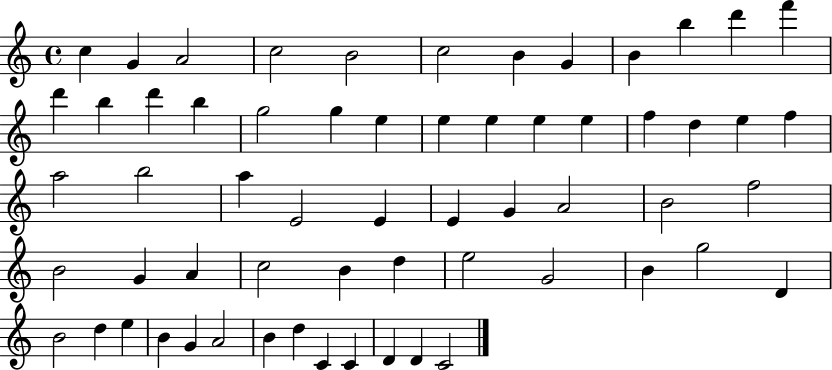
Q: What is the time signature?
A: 4/4